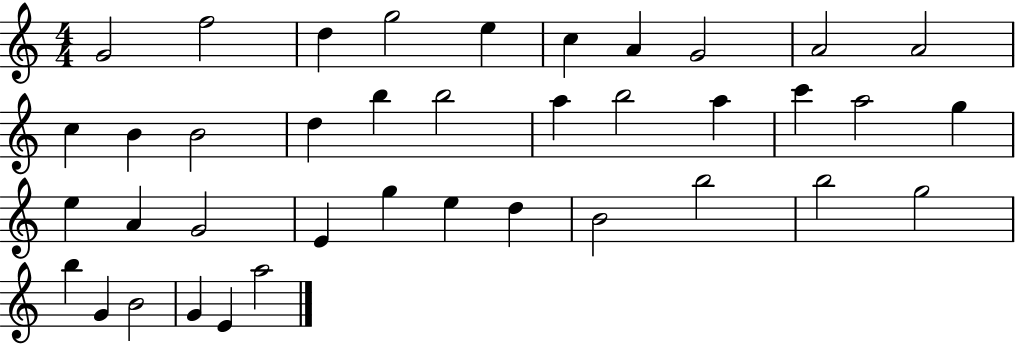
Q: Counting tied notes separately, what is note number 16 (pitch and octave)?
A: B5